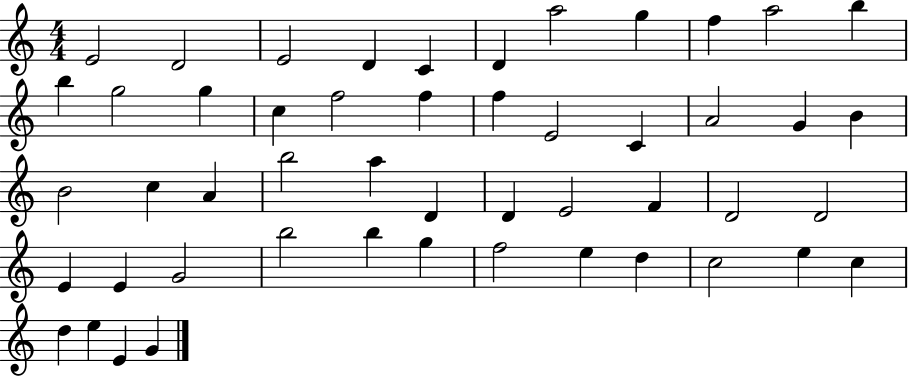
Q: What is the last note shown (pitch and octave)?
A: G4